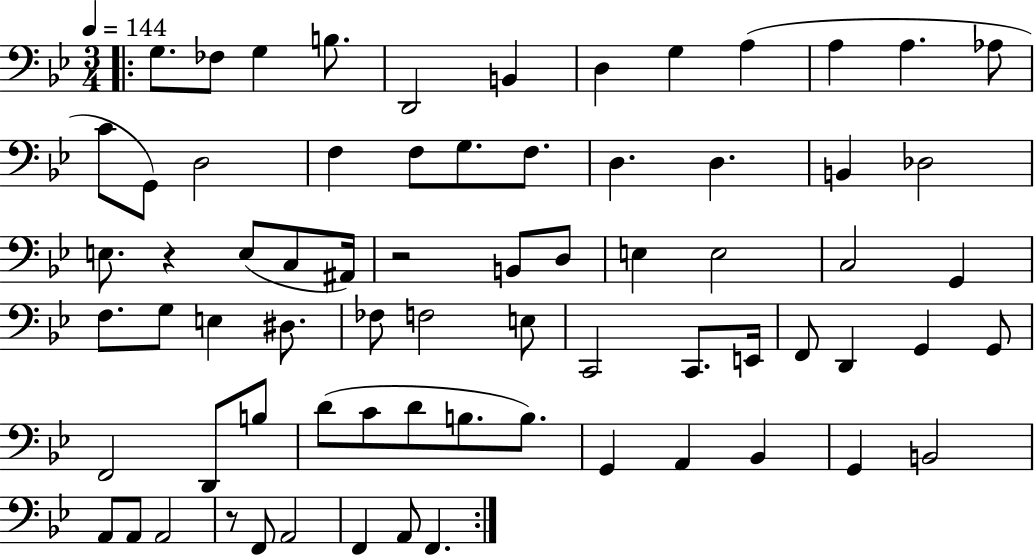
{
  \clef bass
  \numericTimeSignature
  \time 3/4
  \key bes \major
  \tempo 4 = 144
  \repeat volta 2 { \bar ".|:" g8. fes8 g4 b8. | d,2 b,4 | d4 g4 a4( | a4 a4. aes8 | \break c'8 g,8) d2 | f4 f8 g8. f8. | d4. d4. | b,4 des2 | \break e8. r4 e8( c8 ais,16) | r2 b,8 d8 | e4 e2 | c2 g,4 | \break f8. g8 e4 dis8. | fes8 f2 e8 | c,2 c,8. e,16 | f,8 d,4 g,4 g,8 | \break f,2 d,8 b8 | d'8( c'8 d'8 b8. b8.) | g,4 a,4 bes,4 | g,4 b,2 | \break a,8 a,8 a,2 | r8 f,8 a,2 | f,4 a,8 f,4. | }
}